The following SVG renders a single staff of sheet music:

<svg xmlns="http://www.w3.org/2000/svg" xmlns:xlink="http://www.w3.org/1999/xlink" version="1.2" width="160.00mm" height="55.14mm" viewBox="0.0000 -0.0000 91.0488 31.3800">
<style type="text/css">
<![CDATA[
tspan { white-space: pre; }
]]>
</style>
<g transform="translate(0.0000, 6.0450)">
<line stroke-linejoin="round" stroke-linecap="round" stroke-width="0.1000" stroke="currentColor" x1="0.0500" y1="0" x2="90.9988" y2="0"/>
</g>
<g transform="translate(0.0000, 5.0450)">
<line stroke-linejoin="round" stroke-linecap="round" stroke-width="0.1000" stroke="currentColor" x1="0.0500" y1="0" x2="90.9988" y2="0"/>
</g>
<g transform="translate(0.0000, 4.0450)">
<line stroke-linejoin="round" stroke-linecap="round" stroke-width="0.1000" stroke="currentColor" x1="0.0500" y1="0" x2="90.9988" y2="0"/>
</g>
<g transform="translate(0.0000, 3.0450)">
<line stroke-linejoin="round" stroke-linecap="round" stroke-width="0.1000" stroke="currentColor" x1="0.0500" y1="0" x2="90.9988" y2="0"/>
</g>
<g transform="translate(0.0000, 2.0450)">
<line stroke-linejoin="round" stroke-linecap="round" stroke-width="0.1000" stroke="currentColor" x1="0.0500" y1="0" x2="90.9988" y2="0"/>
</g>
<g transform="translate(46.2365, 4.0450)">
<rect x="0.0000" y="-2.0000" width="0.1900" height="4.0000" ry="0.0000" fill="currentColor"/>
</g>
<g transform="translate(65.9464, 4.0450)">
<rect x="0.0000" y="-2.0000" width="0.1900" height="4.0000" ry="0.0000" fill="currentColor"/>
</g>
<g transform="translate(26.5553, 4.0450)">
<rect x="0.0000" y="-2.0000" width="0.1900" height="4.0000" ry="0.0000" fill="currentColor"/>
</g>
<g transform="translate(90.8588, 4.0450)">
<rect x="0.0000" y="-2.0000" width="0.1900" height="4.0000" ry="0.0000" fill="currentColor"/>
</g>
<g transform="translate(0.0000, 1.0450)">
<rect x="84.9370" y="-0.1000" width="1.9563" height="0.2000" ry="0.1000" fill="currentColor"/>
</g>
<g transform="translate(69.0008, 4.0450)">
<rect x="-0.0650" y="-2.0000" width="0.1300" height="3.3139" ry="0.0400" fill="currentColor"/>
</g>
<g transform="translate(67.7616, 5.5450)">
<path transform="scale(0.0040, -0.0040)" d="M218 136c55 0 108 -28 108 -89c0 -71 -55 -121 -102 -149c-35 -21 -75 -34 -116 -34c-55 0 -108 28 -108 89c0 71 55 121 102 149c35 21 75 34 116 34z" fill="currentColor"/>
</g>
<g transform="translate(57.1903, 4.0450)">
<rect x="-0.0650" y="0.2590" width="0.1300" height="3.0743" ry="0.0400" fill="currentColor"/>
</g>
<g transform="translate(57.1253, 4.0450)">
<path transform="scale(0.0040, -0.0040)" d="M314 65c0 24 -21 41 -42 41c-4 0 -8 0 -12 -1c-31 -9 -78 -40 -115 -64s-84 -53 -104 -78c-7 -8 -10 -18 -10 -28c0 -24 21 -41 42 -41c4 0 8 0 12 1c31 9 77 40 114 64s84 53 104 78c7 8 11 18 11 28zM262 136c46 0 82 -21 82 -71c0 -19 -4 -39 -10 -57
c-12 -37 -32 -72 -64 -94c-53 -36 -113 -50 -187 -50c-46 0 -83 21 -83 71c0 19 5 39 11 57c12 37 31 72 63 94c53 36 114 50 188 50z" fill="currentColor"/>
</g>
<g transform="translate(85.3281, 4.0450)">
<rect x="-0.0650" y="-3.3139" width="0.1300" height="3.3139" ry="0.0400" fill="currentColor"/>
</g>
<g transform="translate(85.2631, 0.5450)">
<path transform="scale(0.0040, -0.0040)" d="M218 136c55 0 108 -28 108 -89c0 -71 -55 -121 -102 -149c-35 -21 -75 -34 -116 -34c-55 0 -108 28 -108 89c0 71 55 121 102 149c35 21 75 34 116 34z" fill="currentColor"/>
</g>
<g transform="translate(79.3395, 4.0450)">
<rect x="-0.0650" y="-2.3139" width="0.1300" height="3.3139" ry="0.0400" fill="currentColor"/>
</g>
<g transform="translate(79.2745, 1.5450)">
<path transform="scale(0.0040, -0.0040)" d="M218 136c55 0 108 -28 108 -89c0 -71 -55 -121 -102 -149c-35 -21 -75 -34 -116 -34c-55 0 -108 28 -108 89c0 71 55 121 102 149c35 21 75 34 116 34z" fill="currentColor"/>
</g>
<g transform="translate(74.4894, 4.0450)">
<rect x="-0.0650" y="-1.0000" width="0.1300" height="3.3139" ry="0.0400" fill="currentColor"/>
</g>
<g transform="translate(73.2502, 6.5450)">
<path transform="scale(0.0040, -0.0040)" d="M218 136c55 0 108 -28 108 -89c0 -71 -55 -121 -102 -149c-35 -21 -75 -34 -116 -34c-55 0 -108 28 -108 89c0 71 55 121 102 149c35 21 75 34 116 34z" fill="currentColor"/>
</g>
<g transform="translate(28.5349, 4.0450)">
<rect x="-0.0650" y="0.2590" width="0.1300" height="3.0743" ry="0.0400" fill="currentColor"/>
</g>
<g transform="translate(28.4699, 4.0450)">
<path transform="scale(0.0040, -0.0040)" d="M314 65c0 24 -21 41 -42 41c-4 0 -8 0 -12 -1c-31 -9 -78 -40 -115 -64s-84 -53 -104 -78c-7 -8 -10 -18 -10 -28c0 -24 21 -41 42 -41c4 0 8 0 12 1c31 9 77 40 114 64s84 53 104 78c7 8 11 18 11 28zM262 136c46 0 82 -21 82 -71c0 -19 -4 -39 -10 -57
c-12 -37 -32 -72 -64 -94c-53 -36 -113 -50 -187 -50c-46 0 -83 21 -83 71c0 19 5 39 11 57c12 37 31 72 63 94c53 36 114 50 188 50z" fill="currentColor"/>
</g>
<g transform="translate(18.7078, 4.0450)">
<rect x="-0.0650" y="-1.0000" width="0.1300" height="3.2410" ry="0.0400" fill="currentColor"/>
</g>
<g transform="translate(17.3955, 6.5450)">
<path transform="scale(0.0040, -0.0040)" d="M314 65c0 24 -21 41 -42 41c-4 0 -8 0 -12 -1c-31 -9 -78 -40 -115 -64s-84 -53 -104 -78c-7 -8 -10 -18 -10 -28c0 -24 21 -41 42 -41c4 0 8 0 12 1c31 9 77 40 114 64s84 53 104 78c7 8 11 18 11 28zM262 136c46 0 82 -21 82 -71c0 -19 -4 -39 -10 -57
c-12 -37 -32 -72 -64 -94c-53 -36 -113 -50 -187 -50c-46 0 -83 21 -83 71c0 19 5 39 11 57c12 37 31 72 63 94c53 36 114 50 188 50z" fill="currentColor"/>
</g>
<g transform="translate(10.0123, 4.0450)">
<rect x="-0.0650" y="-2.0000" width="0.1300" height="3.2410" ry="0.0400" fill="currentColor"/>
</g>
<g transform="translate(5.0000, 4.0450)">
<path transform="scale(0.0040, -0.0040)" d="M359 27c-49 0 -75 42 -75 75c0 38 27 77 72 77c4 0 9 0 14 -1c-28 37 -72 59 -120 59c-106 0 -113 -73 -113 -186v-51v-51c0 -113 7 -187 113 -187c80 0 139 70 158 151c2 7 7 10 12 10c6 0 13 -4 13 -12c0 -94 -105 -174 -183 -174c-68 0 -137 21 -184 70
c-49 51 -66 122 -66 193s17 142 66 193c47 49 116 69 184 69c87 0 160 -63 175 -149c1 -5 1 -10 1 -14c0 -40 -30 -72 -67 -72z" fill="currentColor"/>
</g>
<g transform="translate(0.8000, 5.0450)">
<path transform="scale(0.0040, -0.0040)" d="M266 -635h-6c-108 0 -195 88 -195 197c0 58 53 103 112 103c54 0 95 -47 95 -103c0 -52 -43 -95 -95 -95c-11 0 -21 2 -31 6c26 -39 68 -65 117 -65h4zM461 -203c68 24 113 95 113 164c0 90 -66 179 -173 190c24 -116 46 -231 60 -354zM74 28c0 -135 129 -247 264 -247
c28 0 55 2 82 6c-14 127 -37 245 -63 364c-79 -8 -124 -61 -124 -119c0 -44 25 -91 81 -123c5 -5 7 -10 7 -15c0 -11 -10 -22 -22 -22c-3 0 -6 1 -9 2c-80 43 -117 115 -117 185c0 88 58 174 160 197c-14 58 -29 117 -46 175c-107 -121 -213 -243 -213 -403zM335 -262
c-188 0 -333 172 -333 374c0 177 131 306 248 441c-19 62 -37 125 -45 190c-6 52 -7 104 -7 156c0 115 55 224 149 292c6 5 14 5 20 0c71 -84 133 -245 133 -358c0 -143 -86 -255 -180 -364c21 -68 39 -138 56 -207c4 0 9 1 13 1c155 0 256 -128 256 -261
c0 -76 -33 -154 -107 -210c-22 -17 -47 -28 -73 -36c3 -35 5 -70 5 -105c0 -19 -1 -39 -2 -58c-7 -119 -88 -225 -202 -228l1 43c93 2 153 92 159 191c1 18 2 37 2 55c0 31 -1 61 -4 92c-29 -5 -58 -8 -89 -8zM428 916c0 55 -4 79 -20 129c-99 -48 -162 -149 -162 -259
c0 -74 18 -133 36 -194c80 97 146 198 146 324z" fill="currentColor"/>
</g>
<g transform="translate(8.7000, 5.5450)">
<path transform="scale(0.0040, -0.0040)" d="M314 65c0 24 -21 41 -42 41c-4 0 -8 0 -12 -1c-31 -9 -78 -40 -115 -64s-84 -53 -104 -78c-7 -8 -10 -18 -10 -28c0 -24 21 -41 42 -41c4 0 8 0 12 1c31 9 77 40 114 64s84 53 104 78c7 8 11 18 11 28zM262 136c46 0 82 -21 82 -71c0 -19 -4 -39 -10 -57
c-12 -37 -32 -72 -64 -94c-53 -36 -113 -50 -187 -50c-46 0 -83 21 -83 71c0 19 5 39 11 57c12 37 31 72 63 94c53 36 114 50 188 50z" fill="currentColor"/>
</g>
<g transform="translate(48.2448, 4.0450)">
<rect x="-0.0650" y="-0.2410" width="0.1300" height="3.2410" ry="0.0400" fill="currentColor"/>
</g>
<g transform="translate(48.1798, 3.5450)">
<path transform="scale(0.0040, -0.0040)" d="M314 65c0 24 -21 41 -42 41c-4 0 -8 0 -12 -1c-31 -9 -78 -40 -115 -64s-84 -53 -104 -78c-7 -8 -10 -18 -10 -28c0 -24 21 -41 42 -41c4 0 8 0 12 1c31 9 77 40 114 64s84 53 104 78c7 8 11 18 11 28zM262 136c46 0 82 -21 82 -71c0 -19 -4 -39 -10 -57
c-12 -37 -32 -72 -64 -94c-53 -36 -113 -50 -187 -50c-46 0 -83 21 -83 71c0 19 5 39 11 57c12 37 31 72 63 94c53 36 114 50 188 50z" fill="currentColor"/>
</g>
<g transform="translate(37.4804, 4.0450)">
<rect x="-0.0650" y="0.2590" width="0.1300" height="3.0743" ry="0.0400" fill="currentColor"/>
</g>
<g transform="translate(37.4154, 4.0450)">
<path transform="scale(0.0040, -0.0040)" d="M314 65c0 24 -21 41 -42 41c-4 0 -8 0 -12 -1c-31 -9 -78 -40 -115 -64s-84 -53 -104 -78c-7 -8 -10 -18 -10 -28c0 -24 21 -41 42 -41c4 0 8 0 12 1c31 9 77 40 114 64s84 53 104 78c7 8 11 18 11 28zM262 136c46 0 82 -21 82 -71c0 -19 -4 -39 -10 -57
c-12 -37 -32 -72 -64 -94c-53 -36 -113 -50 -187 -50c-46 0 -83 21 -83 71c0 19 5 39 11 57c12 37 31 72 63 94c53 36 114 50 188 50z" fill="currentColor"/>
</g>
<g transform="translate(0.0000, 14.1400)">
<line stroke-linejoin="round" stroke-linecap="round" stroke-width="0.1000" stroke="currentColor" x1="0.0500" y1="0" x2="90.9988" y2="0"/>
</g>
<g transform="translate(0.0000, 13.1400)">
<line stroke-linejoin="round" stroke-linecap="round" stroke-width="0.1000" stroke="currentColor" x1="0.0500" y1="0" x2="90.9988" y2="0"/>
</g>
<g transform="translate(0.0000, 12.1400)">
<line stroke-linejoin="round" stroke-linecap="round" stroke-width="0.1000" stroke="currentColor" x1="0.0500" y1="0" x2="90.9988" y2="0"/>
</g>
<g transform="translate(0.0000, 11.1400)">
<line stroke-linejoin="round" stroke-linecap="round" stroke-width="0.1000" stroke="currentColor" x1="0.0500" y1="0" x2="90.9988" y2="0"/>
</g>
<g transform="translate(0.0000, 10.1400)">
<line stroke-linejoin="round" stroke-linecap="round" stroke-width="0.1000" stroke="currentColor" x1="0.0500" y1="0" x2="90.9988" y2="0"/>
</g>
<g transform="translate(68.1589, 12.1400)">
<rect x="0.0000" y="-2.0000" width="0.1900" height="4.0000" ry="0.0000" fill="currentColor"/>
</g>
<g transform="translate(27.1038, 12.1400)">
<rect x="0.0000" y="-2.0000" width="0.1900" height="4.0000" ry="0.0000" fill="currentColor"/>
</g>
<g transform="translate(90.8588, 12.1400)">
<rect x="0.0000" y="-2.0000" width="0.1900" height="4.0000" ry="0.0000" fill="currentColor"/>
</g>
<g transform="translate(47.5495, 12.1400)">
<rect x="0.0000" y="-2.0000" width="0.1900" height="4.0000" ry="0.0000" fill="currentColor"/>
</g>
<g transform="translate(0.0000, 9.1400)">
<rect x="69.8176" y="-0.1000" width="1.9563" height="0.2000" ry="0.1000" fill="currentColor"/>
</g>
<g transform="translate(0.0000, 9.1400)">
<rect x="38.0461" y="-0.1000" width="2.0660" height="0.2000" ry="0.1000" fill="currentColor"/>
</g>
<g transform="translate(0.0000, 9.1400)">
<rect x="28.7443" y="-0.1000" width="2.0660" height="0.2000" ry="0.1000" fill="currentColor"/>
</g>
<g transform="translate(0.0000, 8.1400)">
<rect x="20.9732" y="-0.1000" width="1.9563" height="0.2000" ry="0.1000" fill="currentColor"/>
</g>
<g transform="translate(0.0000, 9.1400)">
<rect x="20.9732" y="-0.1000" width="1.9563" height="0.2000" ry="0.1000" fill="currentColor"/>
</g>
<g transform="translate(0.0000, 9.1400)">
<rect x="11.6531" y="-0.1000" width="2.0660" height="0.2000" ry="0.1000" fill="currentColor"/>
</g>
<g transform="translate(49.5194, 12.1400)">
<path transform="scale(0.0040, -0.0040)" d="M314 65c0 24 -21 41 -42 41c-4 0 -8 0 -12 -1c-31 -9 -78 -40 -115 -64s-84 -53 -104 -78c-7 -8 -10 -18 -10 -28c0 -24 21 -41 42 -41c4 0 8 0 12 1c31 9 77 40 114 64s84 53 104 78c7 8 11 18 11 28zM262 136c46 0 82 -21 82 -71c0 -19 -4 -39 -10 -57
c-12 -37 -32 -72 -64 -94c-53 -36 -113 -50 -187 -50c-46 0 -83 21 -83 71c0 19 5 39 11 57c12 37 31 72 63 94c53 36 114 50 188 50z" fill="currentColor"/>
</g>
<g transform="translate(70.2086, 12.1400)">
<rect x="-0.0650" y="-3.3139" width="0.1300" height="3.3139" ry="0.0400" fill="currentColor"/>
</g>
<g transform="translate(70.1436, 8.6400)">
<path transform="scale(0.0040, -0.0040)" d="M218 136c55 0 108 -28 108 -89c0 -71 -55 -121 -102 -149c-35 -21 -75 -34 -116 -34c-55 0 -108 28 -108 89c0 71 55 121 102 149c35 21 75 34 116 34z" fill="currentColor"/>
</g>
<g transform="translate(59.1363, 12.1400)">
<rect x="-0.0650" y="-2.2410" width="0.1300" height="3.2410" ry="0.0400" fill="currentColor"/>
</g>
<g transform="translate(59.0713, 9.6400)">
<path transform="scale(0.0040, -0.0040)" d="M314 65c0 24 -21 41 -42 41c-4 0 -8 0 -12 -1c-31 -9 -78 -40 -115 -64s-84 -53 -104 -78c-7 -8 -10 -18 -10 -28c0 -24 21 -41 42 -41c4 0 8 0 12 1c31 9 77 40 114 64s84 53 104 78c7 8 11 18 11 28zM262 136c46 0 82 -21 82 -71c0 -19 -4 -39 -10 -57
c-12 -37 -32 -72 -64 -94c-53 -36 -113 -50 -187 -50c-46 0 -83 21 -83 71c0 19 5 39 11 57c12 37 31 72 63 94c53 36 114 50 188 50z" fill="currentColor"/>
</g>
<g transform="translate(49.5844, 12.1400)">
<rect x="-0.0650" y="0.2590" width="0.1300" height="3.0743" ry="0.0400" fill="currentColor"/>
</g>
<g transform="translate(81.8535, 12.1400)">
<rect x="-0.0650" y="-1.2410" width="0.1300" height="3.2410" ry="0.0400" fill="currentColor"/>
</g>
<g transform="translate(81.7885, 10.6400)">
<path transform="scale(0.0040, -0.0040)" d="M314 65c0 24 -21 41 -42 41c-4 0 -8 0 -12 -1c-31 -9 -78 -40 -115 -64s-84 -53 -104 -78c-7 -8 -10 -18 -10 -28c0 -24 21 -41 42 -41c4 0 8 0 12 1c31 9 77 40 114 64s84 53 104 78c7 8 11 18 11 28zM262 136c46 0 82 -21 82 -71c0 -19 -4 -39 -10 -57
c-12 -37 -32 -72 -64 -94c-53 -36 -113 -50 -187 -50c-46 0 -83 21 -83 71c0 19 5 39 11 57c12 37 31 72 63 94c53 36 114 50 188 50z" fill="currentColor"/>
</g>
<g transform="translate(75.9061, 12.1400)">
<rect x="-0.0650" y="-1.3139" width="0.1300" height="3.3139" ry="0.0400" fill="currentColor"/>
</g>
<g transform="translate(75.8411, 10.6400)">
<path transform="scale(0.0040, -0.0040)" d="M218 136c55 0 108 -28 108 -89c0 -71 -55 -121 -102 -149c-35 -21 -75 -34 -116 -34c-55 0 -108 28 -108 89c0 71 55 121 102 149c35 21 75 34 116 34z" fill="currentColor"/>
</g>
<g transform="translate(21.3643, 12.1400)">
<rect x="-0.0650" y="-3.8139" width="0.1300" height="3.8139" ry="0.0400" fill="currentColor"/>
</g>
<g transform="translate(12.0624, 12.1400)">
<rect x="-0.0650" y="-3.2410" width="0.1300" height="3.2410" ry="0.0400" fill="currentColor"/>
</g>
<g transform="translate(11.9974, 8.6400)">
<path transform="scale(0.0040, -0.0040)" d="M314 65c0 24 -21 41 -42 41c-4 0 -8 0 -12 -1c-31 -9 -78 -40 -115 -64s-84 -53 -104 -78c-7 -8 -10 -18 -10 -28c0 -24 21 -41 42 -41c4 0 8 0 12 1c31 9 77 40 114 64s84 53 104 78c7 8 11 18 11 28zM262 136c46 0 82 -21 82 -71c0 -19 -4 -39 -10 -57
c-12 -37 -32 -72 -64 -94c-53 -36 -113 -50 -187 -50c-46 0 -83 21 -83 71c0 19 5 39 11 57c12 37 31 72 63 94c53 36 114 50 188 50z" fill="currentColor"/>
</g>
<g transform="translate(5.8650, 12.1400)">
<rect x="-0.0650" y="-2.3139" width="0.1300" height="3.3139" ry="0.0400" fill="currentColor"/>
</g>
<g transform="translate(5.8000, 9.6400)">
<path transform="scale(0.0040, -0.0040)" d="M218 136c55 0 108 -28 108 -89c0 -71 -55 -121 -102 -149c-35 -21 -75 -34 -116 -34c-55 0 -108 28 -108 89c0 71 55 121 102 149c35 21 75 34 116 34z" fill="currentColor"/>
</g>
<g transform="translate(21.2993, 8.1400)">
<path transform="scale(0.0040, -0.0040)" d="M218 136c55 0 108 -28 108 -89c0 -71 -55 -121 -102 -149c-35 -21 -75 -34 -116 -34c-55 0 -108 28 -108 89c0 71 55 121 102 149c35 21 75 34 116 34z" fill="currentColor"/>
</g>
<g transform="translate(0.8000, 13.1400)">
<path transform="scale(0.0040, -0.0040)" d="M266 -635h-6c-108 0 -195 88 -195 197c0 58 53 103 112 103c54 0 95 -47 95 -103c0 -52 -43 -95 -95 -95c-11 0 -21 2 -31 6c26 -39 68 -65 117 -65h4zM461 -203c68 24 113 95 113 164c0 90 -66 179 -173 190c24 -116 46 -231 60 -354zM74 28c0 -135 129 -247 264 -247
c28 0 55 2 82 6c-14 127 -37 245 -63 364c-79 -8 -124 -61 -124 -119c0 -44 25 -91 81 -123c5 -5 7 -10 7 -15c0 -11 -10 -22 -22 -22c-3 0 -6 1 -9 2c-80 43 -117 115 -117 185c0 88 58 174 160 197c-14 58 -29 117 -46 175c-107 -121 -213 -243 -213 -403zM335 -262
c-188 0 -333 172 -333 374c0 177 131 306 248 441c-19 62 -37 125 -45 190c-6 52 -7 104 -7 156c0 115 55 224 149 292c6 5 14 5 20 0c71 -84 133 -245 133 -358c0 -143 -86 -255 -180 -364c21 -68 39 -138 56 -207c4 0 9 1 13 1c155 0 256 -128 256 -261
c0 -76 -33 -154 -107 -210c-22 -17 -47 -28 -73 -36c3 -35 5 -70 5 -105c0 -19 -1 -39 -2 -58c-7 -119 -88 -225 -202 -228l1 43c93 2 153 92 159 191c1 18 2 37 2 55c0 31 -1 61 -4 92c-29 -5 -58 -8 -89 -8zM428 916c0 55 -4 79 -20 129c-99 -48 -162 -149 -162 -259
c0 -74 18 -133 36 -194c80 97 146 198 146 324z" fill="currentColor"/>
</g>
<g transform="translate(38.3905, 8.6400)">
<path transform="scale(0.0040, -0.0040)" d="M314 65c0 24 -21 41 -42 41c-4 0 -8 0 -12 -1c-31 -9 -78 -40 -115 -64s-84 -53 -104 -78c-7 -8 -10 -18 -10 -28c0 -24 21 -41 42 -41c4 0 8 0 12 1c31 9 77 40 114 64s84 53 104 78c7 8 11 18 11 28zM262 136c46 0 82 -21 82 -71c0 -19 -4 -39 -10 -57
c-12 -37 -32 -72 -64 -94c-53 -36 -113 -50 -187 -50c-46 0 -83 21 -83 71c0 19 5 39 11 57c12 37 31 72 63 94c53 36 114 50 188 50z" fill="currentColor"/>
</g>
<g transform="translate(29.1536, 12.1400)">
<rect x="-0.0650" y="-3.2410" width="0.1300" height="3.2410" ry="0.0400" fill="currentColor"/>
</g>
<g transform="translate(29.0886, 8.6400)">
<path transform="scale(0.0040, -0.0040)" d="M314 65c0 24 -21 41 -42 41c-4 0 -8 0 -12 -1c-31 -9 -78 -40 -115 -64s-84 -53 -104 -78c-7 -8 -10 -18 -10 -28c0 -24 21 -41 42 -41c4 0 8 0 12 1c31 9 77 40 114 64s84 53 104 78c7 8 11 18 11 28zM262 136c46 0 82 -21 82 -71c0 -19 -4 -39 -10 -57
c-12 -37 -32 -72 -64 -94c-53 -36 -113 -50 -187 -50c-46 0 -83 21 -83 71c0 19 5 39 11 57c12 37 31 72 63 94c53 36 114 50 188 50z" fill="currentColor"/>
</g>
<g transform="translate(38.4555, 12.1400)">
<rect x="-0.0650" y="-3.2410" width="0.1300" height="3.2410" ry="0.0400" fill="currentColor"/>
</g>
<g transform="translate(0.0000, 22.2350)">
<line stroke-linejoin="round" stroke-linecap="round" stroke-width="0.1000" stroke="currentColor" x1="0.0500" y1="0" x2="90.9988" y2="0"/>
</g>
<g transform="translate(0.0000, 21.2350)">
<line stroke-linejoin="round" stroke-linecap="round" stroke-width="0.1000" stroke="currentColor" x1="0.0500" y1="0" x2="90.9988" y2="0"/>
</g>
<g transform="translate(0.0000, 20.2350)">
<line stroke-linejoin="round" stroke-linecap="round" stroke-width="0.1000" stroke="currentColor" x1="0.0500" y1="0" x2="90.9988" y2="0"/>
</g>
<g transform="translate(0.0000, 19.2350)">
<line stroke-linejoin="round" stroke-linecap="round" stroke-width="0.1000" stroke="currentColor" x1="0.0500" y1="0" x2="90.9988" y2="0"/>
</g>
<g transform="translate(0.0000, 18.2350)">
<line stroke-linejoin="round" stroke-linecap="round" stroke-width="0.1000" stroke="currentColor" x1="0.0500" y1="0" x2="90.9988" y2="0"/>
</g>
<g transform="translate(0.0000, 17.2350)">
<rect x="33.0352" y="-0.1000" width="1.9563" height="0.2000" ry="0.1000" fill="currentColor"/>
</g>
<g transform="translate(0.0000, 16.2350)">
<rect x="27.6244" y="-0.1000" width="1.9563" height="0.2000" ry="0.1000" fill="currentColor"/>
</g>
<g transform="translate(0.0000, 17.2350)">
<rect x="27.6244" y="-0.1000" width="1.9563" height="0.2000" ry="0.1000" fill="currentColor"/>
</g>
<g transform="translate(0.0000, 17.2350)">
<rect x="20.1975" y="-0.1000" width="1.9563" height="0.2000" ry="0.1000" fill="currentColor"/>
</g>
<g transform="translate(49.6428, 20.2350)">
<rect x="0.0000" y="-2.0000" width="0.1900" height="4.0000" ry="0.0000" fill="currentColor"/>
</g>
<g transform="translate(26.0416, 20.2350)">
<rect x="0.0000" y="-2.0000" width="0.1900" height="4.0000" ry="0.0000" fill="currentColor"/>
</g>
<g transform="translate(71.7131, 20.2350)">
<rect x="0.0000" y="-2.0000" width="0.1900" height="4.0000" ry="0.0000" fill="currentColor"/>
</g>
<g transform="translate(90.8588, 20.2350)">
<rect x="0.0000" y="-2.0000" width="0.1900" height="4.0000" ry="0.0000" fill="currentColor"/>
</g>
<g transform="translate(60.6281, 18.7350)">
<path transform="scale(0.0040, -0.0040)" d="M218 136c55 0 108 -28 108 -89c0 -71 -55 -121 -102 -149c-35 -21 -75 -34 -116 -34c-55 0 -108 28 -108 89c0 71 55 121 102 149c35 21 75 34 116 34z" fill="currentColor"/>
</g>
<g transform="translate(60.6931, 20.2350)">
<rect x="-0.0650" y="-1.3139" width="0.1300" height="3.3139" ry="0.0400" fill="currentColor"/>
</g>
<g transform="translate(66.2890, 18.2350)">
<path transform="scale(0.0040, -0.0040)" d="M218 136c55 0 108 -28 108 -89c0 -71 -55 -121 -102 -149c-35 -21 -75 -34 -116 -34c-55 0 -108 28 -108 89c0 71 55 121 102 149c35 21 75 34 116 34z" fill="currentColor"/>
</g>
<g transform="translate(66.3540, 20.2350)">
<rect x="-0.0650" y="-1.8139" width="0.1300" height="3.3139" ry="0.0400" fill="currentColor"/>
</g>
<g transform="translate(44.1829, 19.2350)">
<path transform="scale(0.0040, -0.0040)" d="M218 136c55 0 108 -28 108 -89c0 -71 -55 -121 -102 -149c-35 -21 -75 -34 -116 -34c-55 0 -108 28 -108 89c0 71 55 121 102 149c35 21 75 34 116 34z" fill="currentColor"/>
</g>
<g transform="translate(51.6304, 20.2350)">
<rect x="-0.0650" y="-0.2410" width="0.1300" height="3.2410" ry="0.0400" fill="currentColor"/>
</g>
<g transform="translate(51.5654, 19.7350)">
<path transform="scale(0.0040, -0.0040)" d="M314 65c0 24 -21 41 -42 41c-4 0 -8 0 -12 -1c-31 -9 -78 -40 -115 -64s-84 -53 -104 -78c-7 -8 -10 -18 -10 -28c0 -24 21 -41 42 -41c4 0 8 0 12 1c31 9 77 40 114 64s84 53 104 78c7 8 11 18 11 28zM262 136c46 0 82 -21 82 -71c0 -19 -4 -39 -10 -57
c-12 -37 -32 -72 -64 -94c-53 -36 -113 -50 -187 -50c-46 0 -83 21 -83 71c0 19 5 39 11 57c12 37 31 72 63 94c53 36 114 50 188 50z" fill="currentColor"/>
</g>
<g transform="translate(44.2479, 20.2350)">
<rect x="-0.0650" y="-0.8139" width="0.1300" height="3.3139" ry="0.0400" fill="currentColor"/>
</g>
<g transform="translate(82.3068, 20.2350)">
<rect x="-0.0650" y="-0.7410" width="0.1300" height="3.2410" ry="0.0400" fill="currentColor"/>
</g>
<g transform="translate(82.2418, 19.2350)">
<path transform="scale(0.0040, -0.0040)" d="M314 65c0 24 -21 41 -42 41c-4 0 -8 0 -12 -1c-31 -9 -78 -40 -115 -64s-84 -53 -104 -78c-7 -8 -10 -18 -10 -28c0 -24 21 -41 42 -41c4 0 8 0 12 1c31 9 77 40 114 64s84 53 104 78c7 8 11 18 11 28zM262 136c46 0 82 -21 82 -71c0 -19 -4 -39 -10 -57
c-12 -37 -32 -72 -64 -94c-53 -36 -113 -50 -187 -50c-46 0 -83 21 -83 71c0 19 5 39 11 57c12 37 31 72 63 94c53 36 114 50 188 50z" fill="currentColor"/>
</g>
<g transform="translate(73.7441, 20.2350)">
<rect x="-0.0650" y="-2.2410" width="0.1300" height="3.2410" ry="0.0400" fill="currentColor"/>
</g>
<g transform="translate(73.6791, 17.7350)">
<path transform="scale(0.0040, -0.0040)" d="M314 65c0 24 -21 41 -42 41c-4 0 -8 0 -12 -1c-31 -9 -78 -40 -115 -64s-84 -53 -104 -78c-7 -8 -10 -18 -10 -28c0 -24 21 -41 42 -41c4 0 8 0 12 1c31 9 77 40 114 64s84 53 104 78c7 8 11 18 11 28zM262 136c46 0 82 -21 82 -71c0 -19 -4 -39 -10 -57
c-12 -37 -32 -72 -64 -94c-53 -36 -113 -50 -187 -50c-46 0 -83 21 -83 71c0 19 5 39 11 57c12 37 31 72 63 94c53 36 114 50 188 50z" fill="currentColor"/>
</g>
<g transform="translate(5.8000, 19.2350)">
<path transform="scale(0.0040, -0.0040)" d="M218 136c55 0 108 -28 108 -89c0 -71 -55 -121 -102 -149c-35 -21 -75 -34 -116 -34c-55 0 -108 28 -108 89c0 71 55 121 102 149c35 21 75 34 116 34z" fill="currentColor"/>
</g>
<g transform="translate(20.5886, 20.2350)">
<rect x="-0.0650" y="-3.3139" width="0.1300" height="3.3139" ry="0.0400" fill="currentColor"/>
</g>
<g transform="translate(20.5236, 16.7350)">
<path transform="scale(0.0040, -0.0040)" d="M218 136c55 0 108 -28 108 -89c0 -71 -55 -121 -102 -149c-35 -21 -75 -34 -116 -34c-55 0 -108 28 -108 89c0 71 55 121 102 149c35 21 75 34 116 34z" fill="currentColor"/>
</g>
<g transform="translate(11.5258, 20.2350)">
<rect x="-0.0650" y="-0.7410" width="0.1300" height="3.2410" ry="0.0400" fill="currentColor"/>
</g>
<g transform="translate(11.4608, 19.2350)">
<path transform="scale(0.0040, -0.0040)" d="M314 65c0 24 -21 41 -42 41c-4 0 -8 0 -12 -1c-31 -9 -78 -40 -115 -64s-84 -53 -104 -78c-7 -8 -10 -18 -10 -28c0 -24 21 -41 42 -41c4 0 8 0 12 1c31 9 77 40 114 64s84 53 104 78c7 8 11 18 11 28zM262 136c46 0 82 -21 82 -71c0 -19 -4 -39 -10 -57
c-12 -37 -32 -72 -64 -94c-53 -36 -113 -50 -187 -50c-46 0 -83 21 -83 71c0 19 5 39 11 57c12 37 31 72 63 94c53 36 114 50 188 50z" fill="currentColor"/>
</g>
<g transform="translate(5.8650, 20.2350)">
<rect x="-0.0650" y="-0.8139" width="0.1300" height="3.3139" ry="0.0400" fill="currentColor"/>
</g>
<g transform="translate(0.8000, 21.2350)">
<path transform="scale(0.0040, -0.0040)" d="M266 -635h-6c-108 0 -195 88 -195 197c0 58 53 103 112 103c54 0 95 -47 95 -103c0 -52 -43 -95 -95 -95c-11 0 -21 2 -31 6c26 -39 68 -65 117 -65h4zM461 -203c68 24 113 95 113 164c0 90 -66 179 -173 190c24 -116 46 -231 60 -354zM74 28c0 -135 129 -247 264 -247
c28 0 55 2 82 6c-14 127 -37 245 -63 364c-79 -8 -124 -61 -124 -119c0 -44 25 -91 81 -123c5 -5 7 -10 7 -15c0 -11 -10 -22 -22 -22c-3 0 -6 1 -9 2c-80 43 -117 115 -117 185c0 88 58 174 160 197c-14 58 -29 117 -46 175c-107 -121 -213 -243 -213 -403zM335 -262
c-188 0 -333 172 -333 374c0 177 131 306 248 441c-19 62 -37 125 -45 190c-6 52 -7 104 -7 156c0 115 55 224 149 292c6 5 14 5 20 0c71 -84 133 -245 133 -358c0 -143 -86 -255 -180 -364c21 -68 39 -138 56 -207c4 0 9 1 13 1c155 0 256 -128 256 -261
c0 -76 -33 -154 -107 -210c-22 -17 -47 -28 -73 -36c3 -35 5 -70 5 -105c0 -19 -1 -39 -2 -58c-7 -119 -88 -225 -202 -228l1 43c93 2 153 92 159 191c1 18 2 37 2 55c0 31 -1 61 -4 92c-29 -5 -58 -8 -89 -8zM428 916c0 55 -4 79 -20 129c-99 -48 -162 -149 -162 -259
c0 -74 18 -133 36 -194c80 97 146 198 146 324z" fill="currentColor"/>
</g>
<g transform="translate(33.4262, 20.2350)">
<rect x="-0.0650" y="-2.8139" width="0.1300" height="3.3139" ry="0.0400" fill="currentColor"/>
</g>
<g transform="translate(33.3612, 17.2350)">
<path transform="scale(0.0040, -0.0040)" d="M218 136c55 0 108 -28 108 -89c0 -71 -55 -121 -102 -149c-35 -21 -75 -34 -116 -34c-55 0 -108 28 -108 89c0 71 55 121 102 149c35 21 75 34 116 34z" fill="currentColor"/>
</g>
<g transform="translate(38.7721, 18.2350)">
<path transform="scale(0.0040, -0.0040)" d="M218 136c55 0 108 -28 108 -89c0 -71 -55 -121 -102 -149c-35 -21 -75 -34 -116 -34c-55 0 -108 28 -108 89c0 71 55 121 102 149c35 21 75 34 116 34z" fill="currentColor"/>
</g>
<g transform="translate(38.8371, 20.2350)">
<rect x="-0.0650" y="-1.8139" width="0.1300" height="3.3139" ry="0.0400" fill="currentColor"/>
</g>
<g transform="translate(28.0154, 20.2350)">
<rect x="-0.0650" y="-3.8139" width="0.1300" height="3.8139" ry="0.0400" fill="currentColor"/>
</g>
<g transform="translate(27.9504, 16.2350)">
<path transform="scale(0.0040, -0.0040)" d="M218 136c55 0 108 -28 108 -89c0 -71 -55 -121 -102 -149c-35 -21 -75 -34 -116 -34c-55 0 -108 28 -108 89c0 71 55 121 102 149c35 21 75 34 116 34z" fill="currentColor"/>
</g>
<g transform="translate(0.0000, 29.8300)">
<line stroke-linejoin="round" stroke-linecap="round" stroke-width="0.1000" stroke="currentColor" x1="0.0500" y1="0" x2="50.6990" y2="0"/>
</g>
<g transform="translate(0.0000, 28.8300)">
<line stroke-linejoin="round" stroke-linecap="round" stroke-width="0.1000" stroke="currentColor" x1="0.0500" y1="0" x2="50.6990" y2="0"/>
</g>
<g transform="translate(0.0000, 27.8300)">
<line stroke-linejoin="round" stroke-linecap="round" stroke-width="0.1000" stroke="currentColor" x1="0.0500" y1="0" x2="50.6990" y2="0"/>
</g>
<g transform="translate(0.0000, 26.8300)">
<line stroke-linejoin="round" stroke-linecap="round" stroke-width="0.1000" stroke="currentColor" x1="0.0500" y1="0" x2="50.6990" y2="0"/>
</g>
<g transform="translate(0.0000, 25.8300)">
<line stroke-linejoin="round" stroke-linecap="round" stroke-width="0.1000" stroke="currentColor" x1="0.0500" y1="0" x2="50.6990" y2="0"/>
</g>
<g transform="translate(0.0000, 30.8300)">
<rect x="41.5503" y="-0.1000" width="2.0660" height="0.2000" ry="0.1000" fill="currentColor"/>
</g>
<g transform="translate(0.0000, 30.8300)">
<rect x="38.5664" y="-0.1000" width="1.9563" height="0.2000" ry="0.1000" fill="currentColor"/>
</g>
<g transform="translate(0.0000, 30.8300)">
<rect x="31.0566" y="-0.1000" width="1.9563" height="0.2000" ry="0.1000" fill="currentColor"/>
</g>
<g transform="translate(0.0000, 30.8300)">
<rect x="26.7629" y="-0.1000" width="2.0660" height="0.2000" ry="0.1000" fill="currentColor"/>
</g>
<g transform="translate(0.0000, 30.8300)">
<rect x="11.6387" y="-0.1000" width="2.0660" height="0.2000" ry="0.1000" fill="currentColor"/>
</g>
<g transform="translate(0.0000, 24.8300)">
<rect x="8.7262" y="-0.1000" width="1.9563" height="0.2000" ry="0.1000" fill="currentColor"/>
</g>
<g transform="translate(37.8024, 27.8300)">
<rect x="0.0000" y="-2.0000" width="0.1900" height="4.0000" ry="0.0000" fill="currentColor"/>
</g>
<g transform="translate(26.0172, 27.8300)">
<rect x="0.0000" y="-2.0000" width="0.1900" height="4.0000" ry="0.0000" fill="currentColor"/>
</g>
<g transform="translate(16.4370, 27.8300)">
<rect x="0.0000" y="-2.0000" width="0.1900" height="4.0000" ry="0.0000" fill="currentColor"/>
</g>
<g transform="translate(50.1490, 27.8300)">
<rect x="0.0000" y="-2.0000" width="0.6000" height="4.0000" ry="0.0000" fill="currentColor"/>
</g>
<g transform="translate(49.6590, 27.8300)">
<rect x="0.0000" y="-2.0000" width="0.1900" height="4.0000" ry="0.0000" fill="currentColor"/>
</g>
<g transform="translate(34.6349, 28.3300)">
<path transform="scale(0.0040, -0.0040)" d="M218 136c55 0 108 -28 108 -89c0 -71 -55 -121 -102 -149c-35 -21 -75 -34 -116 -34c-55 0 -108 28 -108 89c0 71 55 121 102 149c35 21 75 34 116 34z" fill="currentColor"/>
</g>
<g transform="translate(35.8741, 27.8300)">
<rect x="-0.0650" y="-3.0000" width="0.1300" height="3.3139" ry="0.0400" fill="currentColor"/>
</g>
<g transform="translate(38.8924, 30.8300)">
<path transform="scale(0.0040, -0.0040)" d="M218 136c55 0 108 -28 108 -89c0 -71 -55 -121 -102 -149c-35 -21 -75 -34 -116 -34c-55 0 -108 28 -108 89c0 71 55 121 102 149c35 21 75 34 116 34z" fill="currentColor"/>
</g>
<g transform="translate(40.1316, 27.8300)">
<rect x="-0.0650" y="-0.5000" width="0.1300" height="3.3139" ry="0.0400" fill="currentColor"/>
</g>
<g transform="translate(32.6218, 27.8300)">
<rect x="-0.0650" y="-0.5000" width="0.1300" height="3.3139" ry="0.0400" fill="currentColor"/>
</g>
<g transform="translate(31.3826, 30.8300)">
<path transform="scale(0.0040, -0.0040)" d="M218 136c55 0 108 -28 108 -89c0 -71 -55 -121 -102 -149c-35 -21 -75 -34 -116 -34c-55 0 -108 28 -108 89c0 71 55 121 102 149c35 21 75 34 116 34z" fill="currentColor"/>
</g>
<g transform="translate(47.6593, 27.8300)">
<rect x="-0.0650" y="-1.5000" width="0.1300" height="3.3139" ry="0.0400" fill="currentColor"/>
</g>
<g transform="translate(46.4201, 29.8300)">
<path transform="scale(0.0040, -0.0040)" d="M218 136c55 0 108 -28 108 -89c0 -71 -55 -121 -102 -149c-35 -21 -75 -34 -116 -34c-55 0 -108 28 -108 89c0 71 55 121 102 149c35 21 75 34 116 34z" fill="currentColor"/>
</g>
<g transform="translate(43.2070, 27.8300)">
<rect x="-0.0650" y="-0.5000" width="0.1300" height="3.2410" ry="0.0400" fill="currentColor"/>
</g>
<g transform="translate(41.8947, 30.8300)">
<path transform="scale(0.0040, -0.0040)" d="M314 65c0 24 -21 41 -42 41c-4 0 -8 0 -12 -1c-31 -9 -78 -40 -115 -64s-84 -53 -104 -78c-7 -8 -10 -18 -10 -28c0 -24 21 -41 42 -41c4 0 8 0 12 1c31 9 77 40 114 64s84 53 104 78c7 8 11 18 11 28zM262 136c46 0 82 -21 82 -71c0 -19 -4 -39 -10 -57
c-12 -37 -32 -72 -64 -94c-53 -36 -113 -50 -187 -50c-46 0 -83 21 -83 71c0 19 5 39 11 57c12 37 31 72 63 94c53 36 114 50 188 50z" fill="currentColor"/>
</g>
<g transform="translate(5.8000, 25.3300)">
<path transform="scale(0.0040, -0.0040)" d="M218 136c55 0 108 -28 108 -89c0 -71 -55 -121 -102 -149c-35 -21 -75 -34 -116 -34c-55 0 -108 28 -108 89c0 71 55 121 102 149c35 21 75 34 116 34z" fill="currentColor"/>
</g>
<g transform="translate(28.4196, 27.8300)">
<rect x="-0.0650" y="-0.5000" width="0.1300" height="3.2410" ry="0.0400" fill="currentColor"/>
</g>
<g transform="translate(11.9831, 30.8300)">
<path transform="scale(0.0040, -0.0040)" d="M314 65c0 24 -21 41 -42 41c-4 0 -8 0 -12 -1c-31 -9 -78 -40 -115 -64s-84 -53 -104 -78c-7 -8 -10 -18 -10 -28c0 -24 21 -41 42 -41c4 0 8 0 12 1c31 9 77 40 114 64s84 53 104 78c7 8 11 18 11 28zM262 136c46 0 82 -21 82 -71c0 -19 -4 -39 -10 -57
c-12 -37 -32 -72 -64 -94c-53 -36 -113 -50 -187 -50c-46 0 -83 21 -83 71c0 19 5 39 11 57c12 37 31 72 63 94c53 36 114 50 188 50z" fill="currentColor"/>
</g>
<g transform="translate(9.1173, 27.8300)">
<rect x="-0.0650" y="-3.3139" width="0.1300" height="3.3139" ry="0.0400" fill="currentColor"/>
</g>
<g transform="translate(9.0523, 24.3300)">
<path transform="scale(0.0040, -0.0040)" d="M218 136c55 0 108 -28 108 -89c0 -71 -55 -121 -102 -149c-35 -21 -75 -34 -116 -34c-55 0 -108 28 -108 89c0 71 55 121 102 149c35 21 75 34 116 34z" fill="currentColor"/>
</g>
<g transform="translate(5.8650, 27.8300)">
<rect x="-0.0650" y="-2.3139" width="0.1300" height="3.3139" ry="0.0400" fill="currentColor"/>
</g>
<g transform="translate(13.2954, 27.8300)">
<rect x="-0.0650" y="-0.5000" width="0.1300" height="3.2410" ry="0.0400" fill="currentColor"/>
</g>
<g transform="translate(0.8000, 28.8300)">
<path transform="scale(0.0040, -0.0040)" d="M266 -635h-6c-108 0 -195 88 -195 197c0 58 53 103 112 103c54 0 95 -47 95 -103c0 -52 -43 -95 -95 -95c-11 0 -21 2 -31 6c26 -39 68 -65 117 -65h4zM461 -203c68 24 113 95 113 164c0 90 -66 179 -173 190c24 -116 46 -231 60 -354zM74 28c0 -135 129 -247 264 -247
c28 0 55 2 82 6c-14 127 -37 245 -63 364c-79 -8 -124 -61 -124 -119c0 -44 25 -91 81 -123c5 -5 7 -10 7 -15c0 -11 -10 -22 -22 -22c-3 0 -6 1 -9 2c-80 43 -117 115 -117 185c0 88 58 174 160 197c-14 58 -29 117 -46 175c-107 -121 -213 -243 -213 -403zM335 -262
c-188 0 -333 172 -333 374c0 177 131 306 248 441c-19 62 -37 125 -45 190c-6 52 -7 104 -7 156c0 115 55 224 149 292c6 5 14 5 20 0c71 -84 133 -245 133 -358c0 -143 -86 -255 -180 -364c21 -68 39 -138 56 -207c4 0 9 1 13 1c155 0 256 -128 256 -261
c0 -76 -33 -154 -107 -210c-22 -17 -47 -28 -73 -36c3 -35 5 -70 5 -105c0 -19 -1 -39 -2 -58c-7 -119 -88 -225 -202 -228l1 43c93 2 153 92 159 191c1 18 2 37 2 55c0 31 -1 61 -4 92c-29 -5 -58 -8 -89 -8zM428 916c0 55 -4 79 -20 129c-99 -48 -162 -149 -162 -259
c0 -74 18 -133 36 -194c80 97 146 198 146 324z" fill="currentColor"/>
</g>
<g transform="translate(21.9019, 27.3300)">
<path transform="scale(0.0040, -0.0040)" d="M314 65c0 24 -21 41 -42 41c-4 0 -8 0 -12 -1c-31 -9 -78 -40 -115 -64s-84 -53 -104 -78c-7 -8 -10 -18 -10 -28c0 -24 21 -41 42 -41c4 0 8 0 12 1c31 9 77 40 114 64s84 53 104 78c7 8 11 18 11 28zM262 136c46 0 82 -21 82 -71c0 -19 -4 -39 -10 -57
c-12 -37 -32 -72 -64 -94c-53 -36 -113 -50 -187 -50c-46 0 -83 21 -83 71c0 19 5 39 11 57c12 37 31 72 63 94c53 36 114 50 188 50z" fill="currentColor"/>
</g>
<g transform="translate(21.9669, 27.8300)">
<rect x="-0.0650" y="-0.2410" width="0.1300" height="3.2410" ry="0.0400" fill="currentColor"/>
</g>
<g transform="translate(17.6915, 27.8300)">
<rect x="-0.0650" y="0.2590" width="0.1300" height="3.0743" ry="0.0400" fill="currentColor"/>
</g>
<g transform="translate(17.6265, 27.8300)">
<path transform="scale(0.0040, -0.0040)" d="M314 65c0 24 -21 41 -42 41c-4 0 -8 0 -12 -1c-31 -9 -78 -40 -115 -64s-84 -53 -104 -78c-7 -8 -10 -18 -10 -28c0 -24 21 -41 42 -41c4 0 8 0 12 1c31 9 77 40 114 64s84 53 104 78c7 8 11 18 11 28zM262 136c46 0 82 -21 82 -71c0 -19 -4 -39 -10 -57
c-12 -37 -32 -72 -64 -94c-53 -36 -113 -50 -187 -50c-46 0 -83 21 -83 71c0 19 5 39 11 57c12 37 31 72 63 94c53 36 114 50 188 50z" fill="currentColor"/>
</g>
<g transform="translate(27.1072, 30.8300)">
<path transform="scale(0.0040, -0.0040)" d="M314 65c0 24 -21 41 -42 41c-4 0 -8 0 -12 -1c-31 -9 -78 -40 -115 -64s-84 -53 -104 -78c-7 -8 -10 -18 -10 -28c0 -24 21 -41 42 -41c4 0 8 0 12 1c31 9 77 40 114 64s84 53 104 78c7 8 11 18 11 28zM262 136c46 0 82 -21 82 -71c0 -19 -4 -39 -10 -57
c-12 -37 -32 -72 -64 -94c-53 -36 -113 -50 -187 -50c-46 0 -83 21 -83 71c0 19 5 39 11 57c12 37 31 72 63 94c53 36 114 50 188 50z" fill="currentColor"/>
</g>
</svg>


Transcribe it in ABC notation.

X:1
T:
M:C
L:1/8
K:C
F4 D4 | B4 B4 | c4 B4 | F2 D2 g2 b2 |
g2 b4 c'2 | b4 b4 | B4 g4 | b2 e2 e4 |
d2 d4 b2 | c'2 a2 f2 d2 | c4 e2 f2 | g4 d4 |
g2 b2 C4 | B4 c4 | C4 C2 A2 | C2 C4 E2 |]